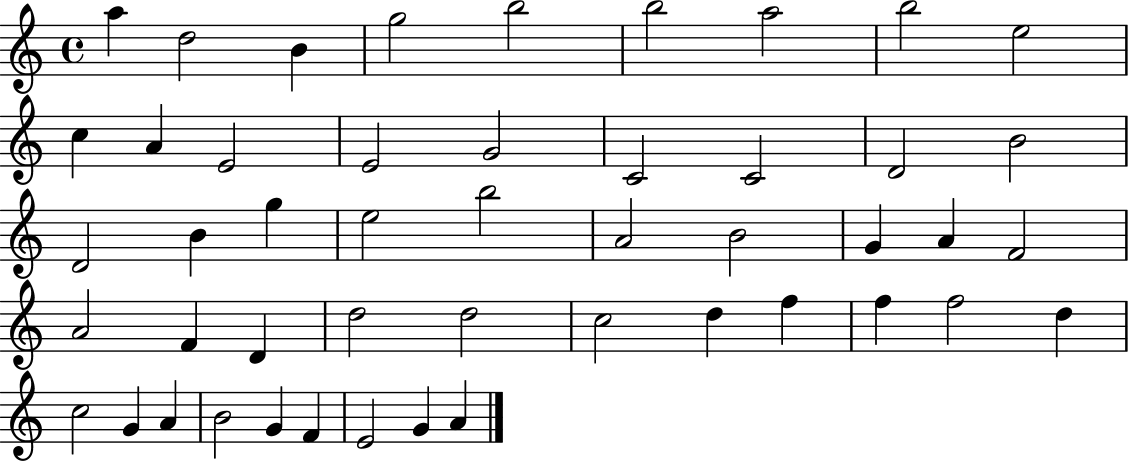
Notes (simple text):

A5/q D5/h B4/q G5/h B5/h B5/h A5/h B5/h E5/h C5/q A4/q E4/h E4/h G4/h C4/h C4/h D4/h B4/h D4/h B4/q G5/q E5/h B5/h A4/h B4/h G4/q A4/q F4/h A4/h F4/q D4/q D5/h D5/h C5/h D5/q F5/q F5/q F5/h D5/q C5/h G4/q A4/q B4/h G4/q F4/q E4/h G4/q A4/q